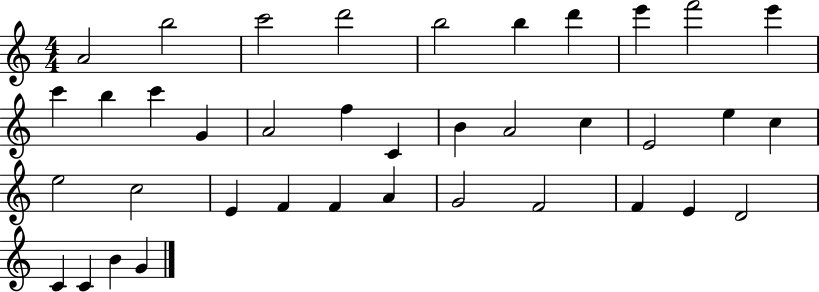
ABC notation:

X:1
T:
M:4/4
L:1/8
K:C
A4 b4 | c'4 d'4 | b4 b2 d'2 | e'2 f'4 e'2 |
c'2 b2 c'2 G2 | A4 f2 C2 | B2 A4 c2 | E4 e2 c2 |
e4 c4 | E2 F2 F2 A2 | G4 F4 | F2 E2 D4 |
C2 C2 B2 G2 |]